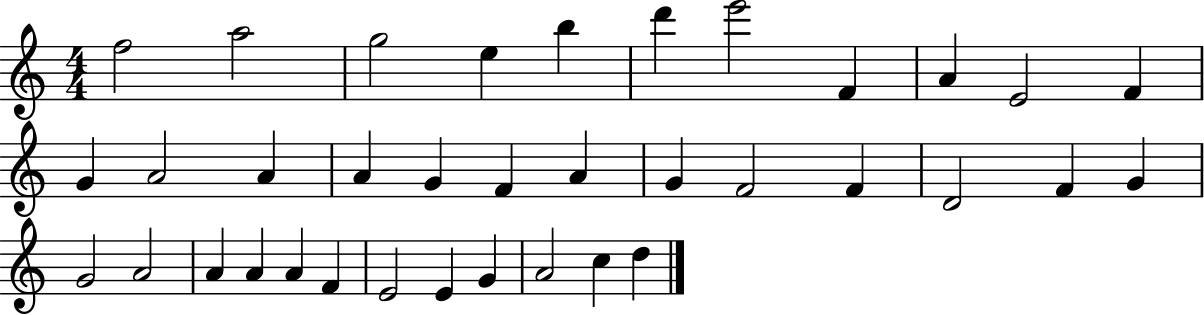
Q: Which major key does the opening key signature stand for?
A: C major